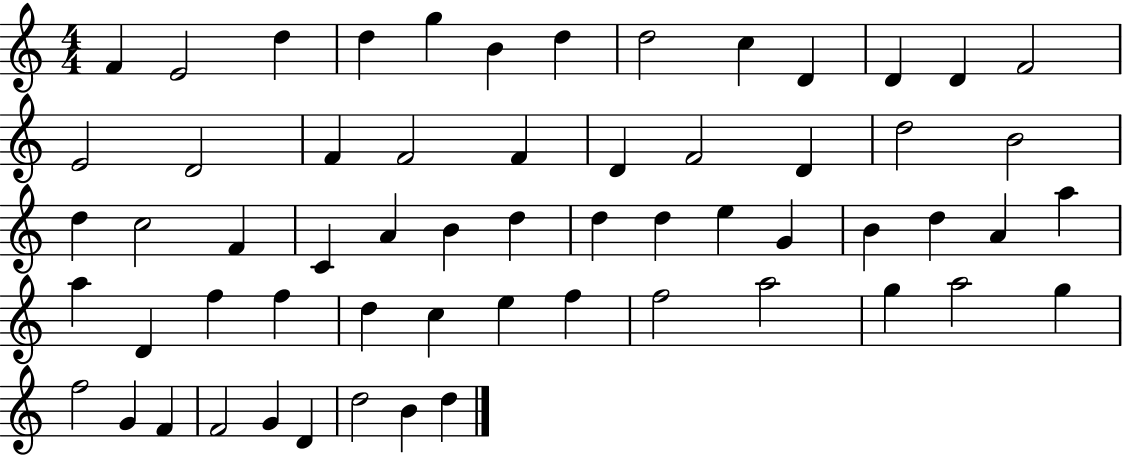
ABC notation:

X:1
T:
M:4/4
L:1/8
K:C
F2 E4 d2 | d2 g2 B2 d2 | d4 c2 D2 | D2 D2 F4 |
E4 D4 | F2 F4 F2 | D2 F4 D2 | d4 B4 |
d2 c4 F2 | C2 A2 B2 d2 | d2 d2 e2 G2 | B2 d2 A2 a2 |
a2 D2 f2 f2 | d2 c2 e2 f2 | f4 a4 | g2 a4 g2 |
f4 G2 F2 | F4 G2 D2 | d4 B2 d2 |]